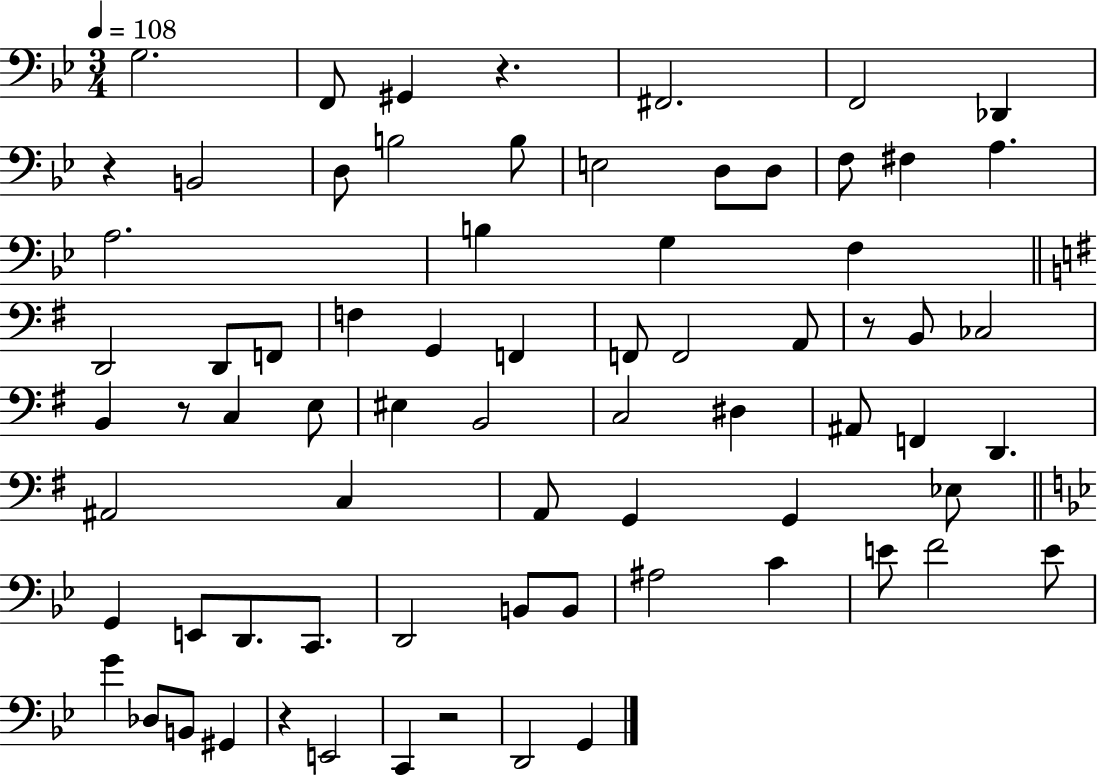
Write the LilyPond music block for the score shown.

{
  \clef bass
  \numericTimeSignature
  \time 3/4
  \key bes \major
  \tempo 4 = 108
  g2. | f,8 gis,4 r4. | fis,2. | f,2 des,4 | \break r4 b,2 | d8 b2 b8 | e2 d8 d8 | f8 fis4 a4. | \break a2. | b4 g4 f4 | \bar "||" \break \key g \major d,2 d,8 f,8 | f4 g,4 f,4 | f,8 f,2 a,8 | r8 b,8 ces2 | \break b,4 r8 c4 e8 | eis4 b,2 | c2 dis4 | ais,8 f,4 d,4. | \break ais,2 c4 | a,8 g,4 g,4 ees8 | \bar "||" \break \key bes \major g,4 e,8 d,8. c,8. | d,2 b,8 b,8 | ais2 c'4 | e'8 f'2 e'8 | \break g'4 des8 b,8 gis,4 | r4 e,2 | c,4 r2 | d,2 g,4 | \break \bar "|."
}